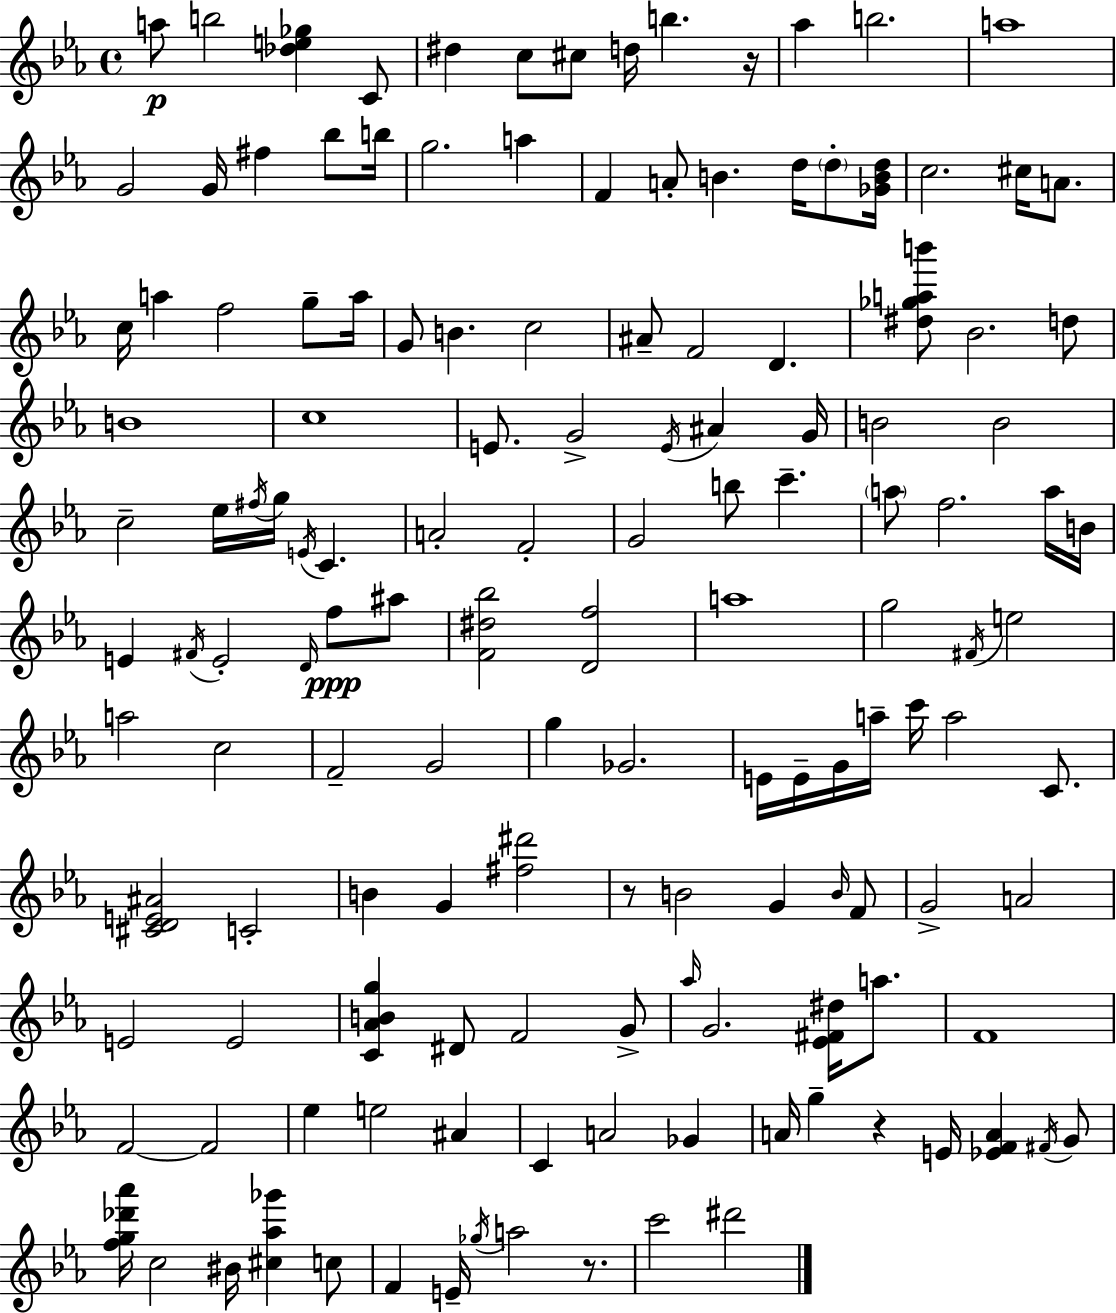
{
  \clef treble
  \time 4/4
  \defaultTimeSignature
  \key c \minor
  a''8\p b''2 <des'' e'' ges''>4 c'8 | dis''4 c''8 cis''8 d''16 b''4. r16 | aes''4 b''2. | a''1 | \break g'2 g'16 fis''4 bes''8 b''16 | g''2. a''4 | f'4 a'8-. b'4. d''16 \parenthesize d''8-. <ges' b' d''>16 | c''2. cis''16 a'8. | \break c''16 a''4 f''2 g''8-- a''16 | g'8 b'4. c''2 | ais'8-- f'2 d'4. | <dis'' ges'' a'' b'''>8 bes'2. d''8 | \break b'1 | c''1 | e'8. g'2-> \acciaccatura { e'16 } ais'4 g'16 | b'2 b'2 | \break c''2-- ees''16 \acciaccatura { fis''16 } g''16 \acciaccatura { e'16 } c'4. | a'2-. f'2-. | g'2 b''8 c'''4.-- | \parenthesize a''8 f''2. a''16 b'16 | \break e'4 \acciaccatura { fis'16 } e'2-. \grace { d'16 } f''8\ppp ais''8 | <f' dis'' bes''>2 <d' f''>2 | a''1 | g''2 \acciaccatura { fis'16 } e''2 | \break a''2 c''2 | f'2-- g'2 | g''4 ges'2. | e'16 e'16-- g'16 a''16-- c'''16 a''2 c'8. | \break <cis' d' e' ais'>2 c'2-. | b'4 g'4 <fis'' dis'''>2 | r8 b'2 g'4 \grace { b'16 } f'8 | g'2-> a'2 | \break e'2 e'2 | <c' aes' b' g''>4 dis'8 f'2 g'8-> | \grace { aes''16 } g'2. <ees' fis' dis''>16 a''8. | f'1 | \break f'2~ f'2 | ees''4 e''2 ais'4 | c'4 a'2 ges'4 | a'16 g''4-- r4 e'16 <ees' f' a'>4 \acciaccatura { fis'16 } g'8 | \break <f'' g'' des''' aes'''>16 c''2 bis'16 <cis'' aes'' ges'''>4 c''8 | f'4 e'16-- \acciaccatura { ges''16 } a''2 r8. | c'''2 dis'''2 | \bar "|."
}